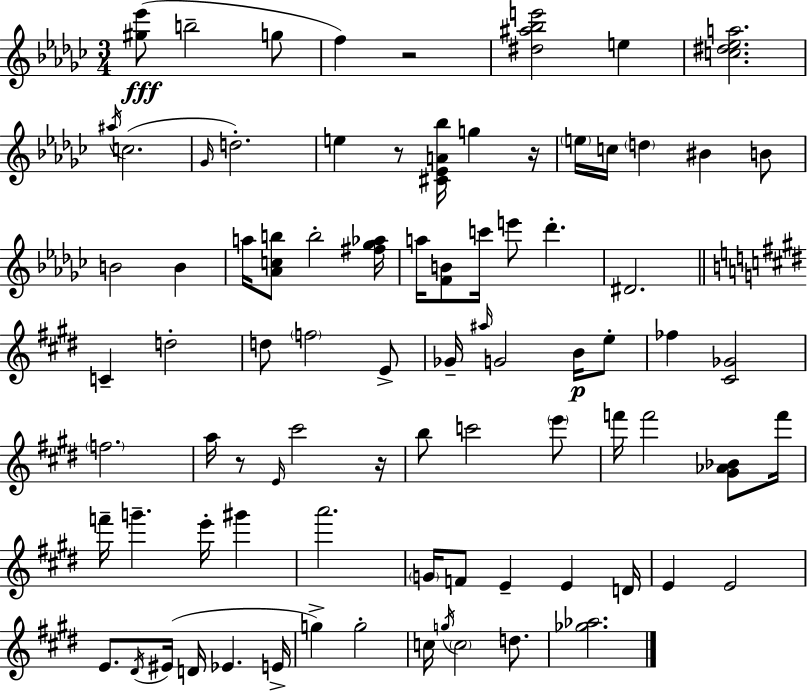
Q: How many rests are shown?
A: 5